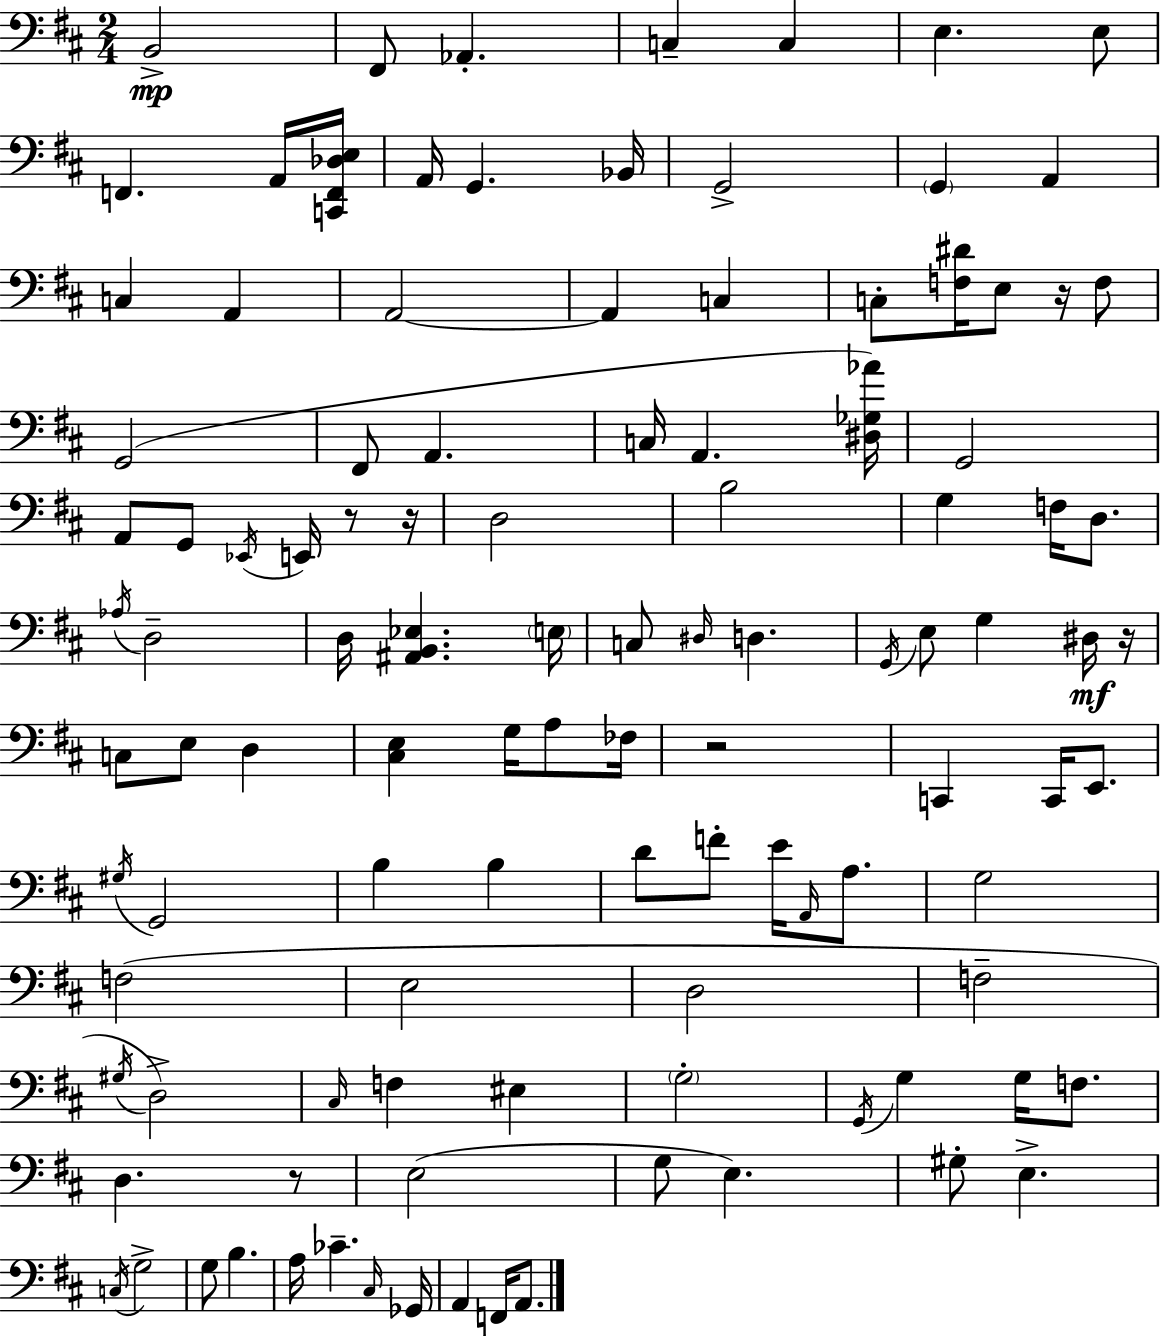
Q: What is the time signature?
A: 2/4